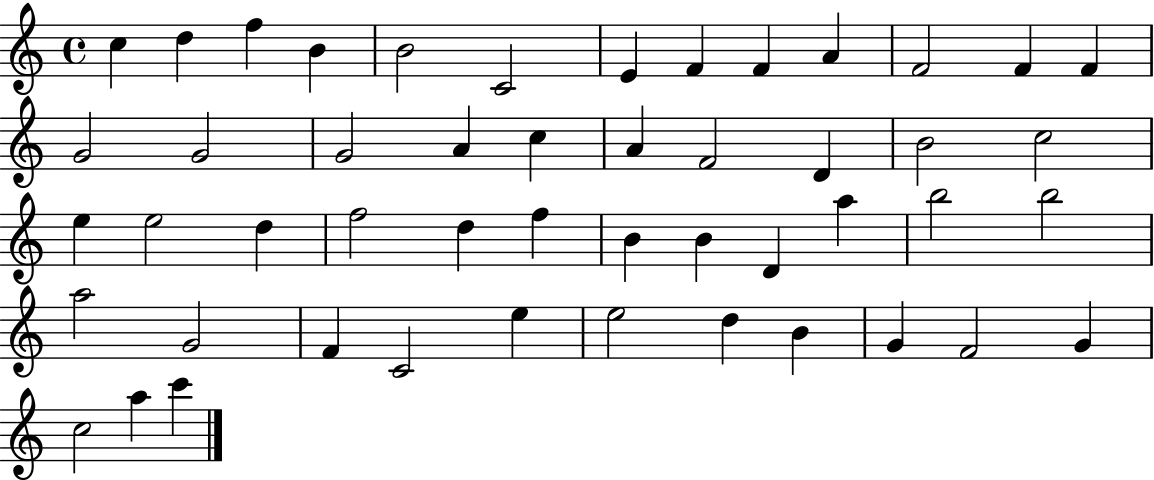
X:1
T:
M:C
L:1/8
K:C
c2 d2 f2 B2 | B4 C4 | E2 F2 F2 A2 | F4 F2 F2 |
G4 G4 | G4 A2 c2 | A2 F4 D2 | B4 c4 |
e2 e4 d2 | f4 d2 f2 | B2 B2 D2 a2 | b4 b4 |
a4 G4 | F2 C4 e2 | e4 d2 B2 | G2 F4 G2 |
c4 a2 c'2 |]